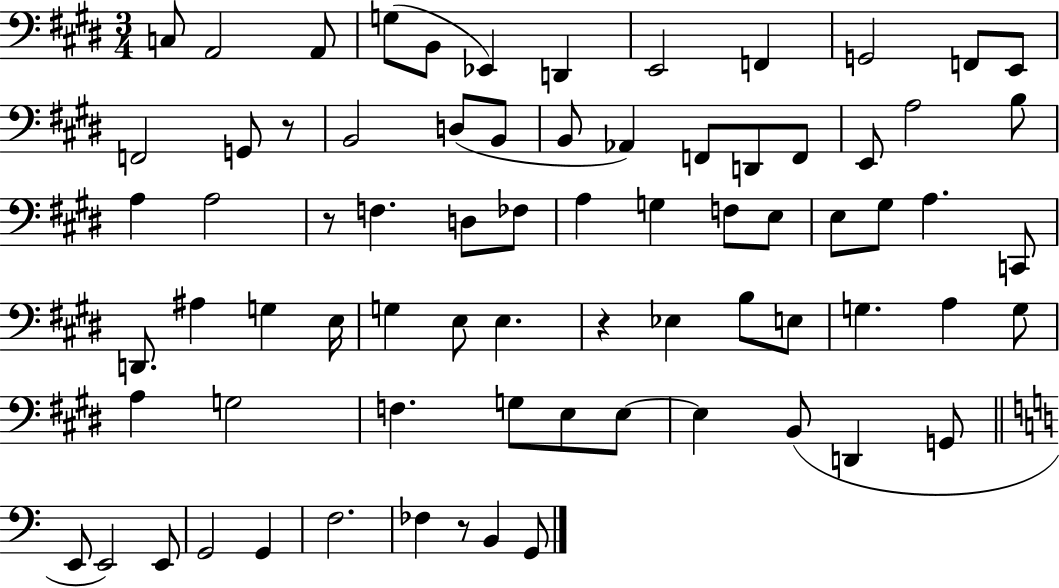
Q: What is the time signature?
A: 3/4